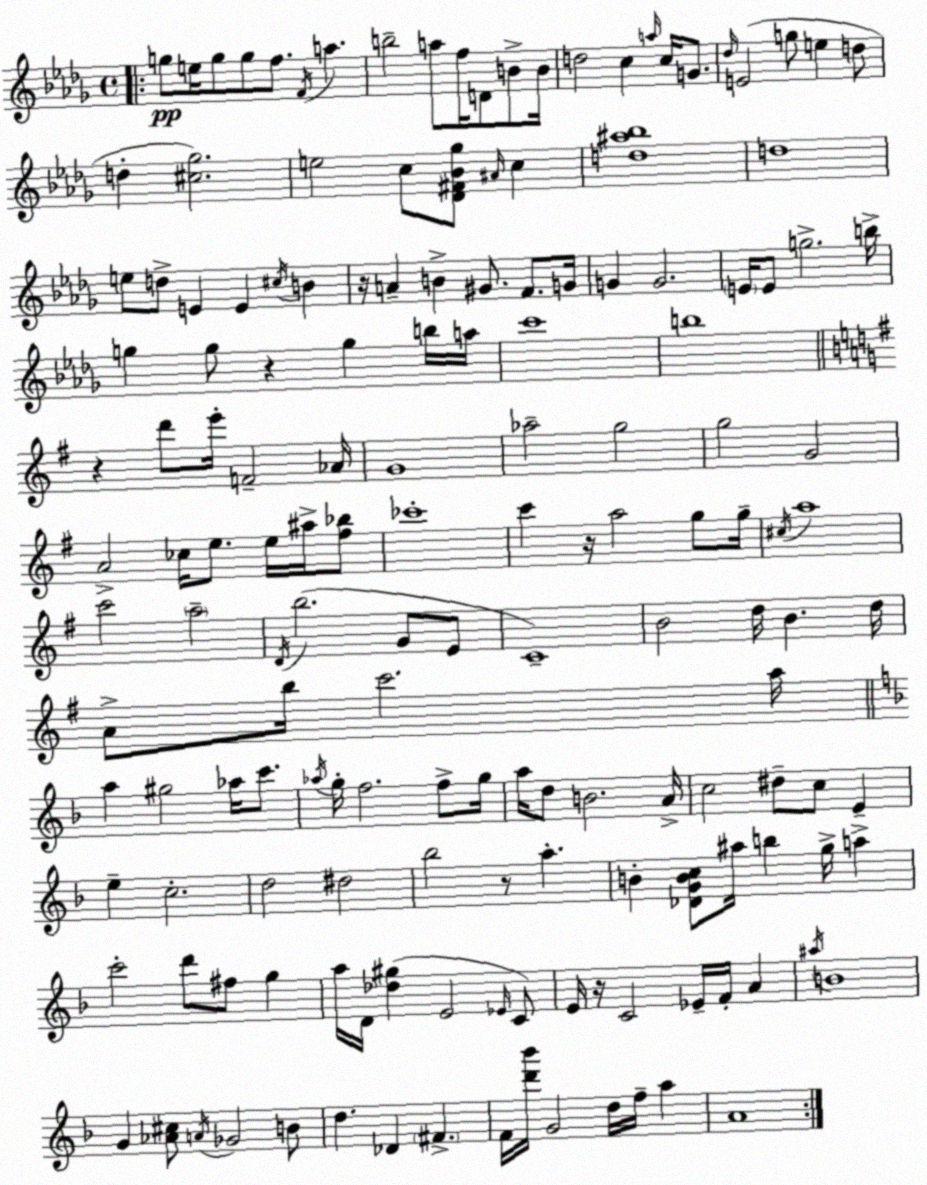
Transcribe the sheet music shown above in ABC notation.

X:1
T:
M:C
L:1/8
K:Bbm
|: !pp!=g =e/2 =g =g f3/2 {/F/2} =a3 | !tenuto!=b4 =a f/2 =D !accent!=B =B/2 | =d4 c2 {=a/2} c/2 =G3/2 | {d/2} (=E4 =g =e2 =d |
.=d2 [^cg]6) | =e4 c [D^FBg] {^A/2} c2 | [=d^ab]8 | =d8 |
=e !accent!=d =E2 =E2 {/^c/2} =B2 | z/2 !tenuto!=A2 !accent!=B2 ^G3/2 F3/2 =G/2 | =G2 =G6 | =E/2 =E !accent!=g6 !accent!=b/2 |
=g2 =g z2 =g2 =b/2 =a/2 | c'8 | =b8 ||
K:G
z2 d' .e'/2 !tenuto!=F4 _A/2 | G8 | !tenuto!_a4 g4 | g4 G4 |
!accent!A4 _c/2 e3/2 e/2 !accent!^a/2 [f_b] | ._c'8 | c'2 z/2 a4 g !tenuto!g/2 | {/^c/2} a8 |
c'4 !tenuto!a4 | {/D/2} (b6 G E | !tenuto!C8) | B4 d/2 B3 d/2 |
!accent!A b/2 c'6 a/2 ||
K:F
a2 ^g4 _a/2 c'3/2 | {/_a/2} .g/2 f6 !accent!f g/2 | a/2 d =B6 !accent!A/2 | c4 !tenuto!^d c !tenuto!E2 |
!tenuto!e2 .c6 | d4 ^d4 | b4 z .a3 | .=B2 [_DG=Bc] ^a/2 =b2 !accent!g/2 !accent!=a2 |
.c'4 d' ^f g2 | a/2 D/2 ([_d^g]2 E4 {_E/2} C) | E/2 z/2 C4 !tenuto!_E/2 .F/2 A2 | {/^a/2} =B8 |
G2 [_A^c] {/=A/2} _G4 =B | d3 _D2 !accent!^F3 | F/2 [d'b']/2 G4 d/2 !tenuto!f/2 a2 | A8 :|